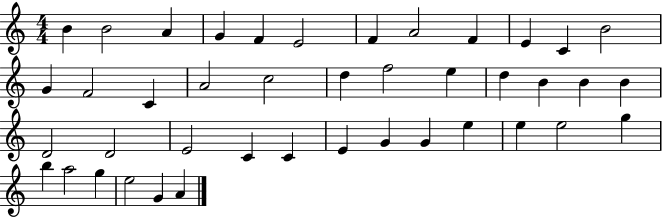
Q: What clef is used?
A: treble